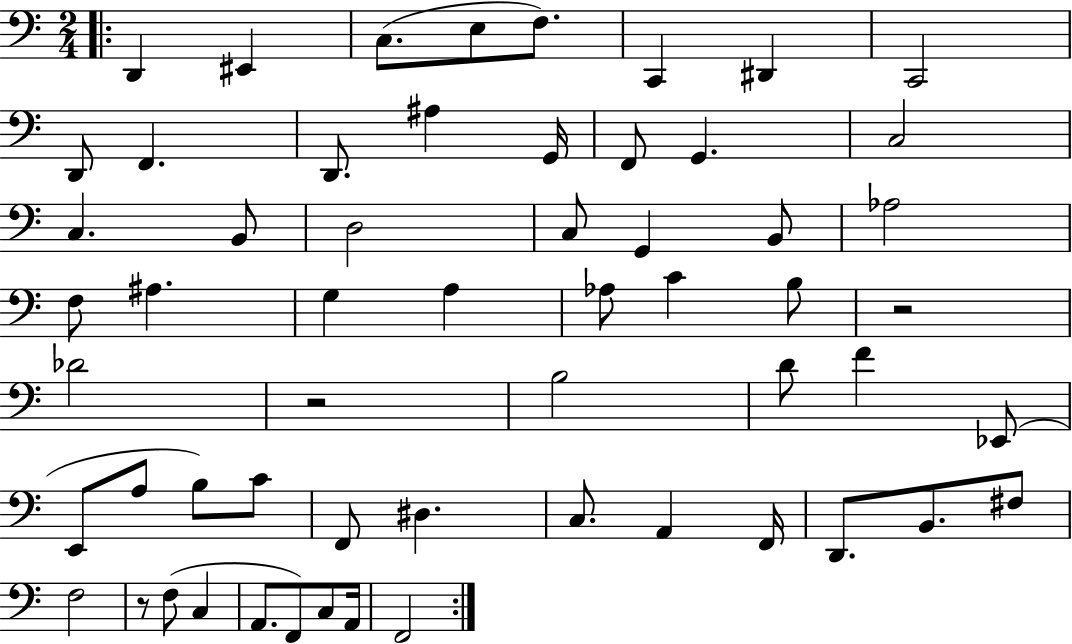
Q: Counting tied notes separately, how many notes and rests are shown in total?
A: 58